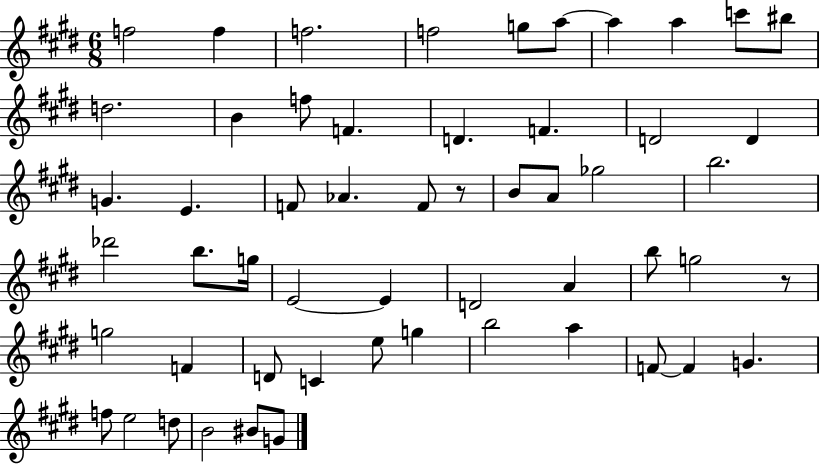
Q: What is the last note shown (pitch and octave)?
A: G4